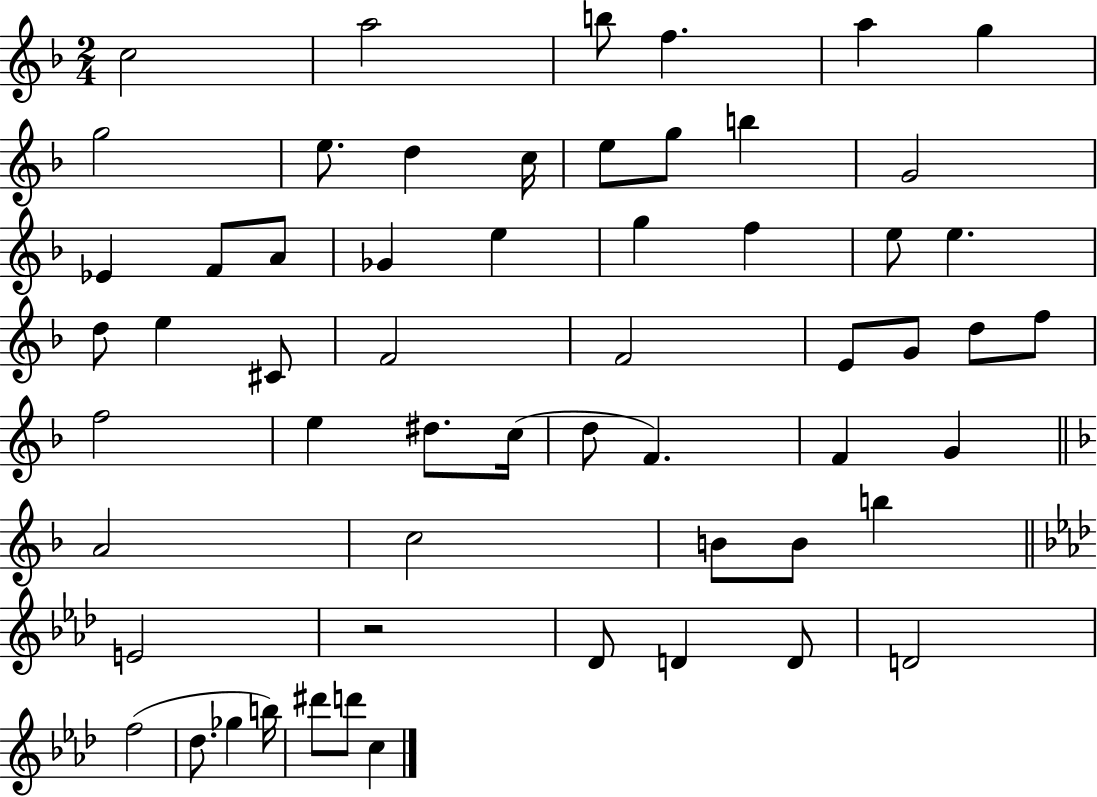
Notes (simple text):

C5/h A5/h B5/e F5/q. A5/q G5/q G5/h E5/e. D5/q C5/s E5/e G5/e B5/q G4/h Eb4/q F4/e A4/e Gb4/q E5/q G5/q F5/q E5/e E5/q. D5/e E5/q C#4/e F4/h F4/h E4/e G4/e D5/e F5/e F5/h E5/q D#5/e. C5/s D5/e F4/q. F4/q G4/q A4/h C5/h B4/e B4/e B5/q E4/h R/h Db4/e D4/q D4/e D4/h F5/h Db5/e. Gb5/q B5/s D#6/e D6/e C5/q